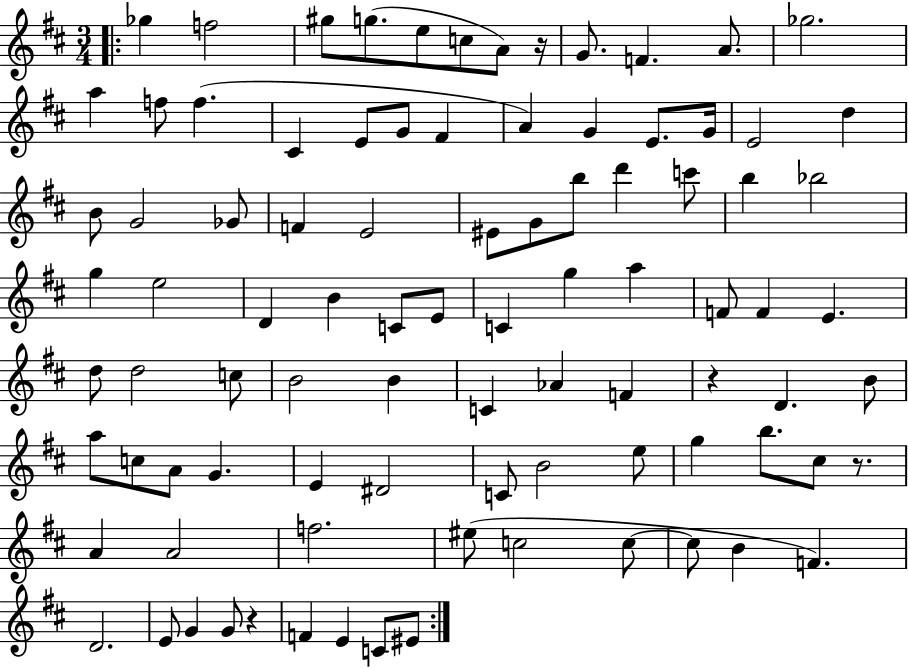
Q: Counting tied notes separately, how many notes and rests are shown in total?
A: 91